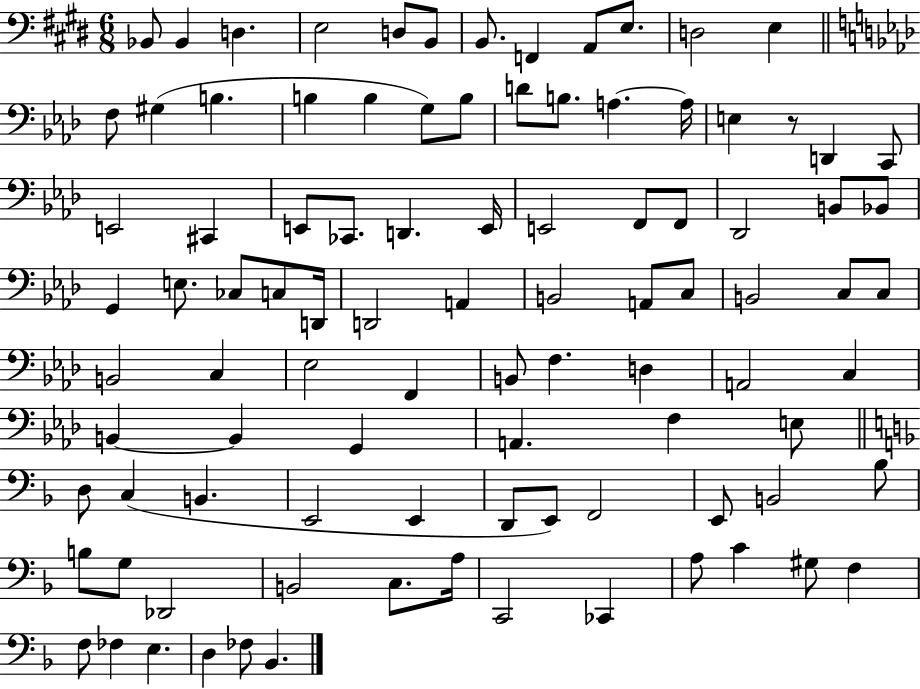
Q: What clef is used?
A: bass